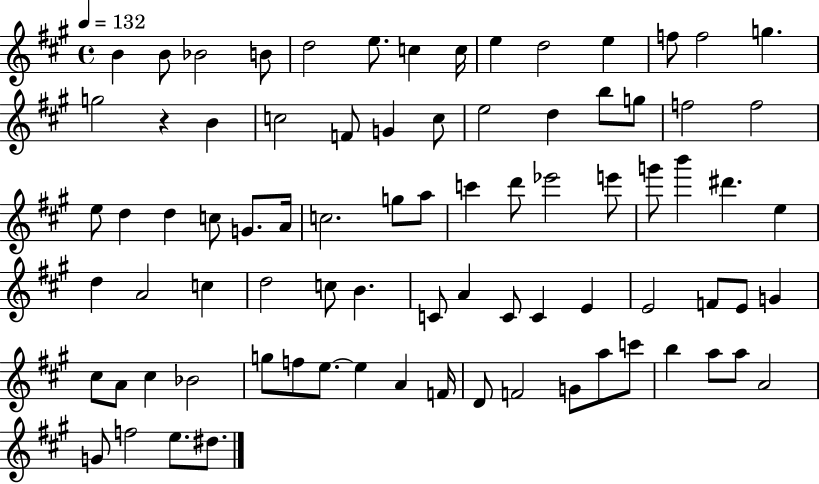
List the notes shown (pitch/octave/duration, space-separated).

B4/q B4/e Bb4/h B4/e D5/h E5/e. C5/q C5/s E5/q D5/h E5/q F5/e F5/h G5/q. G5/h R/q B4/q C5/h F4/e G4/q C5/e E5/h D5/q B5/e G5/e F5/h F5/h E5/e D5/q D5/q C5/e G4/e. A4/s C5/h. G5/e A5/e C6/q D6/e Eb6/h E6/e G6/e B6/q D#6/q. E5/q D5/q A4/h C5/q D5/h C5/e B4/q. C4/e A4/q C4/e C4/q E4/q E4/h F4/e E4/e G4/q C#5/e A4/e C#5/q Bb4/h G5/e F5/e E5/e. E5/q A4/q F4/s D4/e F4/h G4/e A5/e C6/e B5/q A5/e A5/e A4/h G4/e F5/h E5/e. D#5/e.